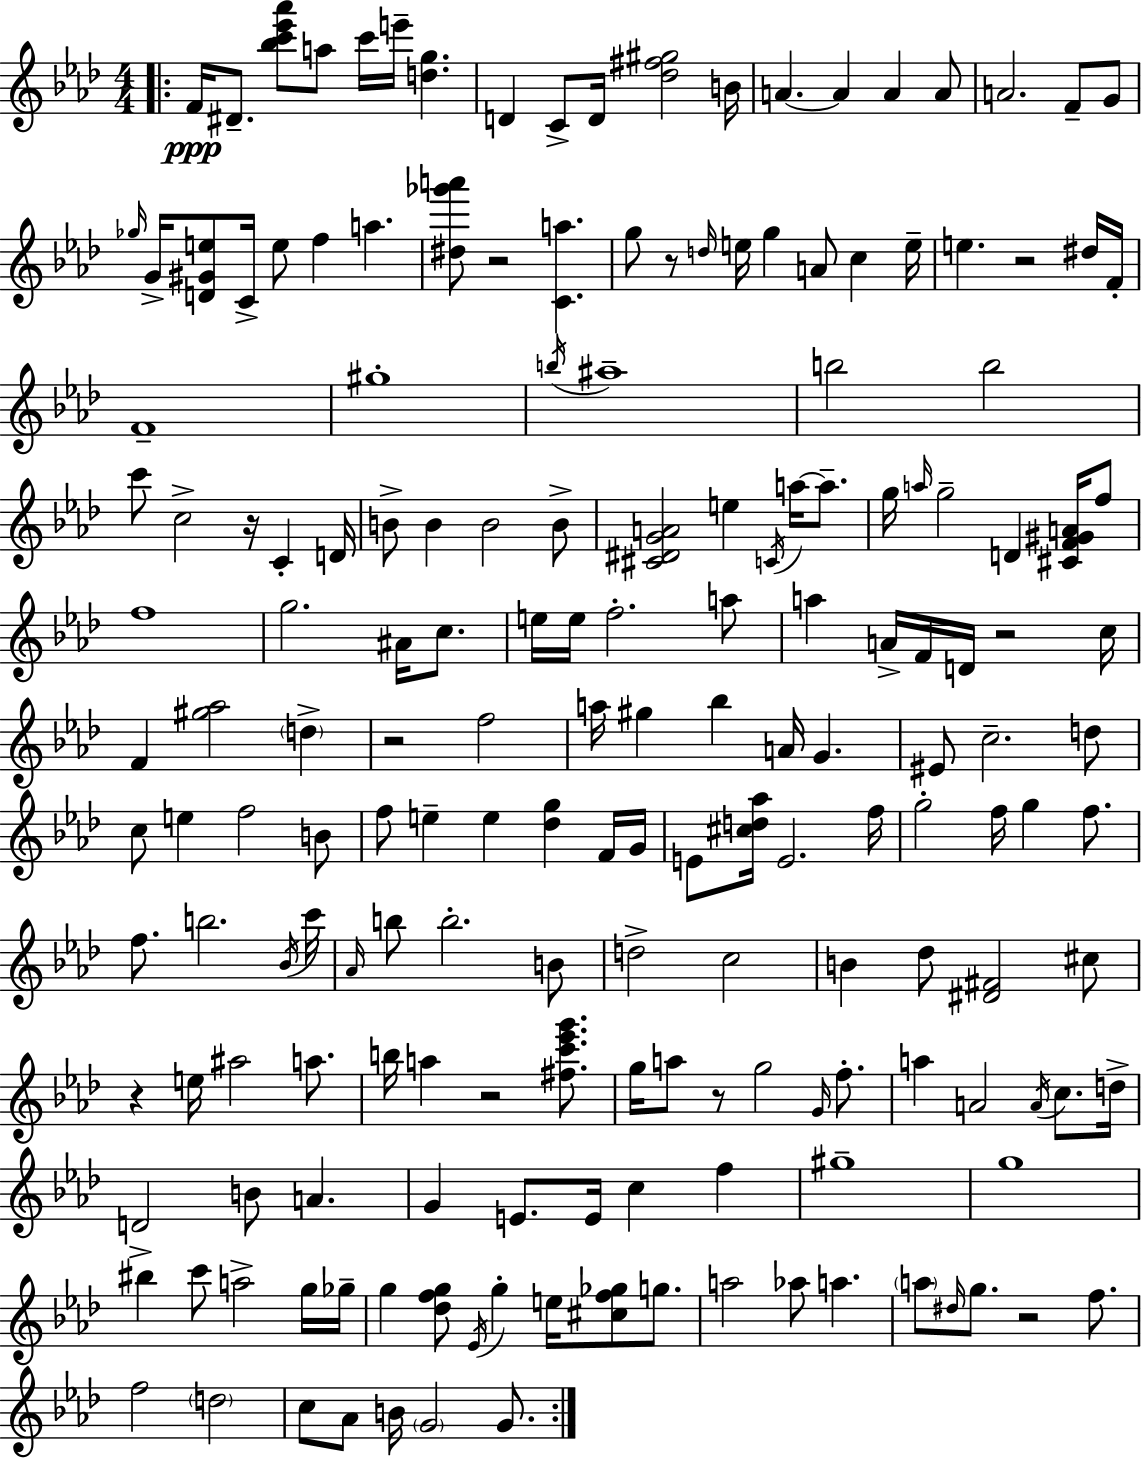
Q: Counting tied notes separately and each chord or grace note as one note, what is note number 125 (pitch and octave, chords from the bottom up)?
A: A5